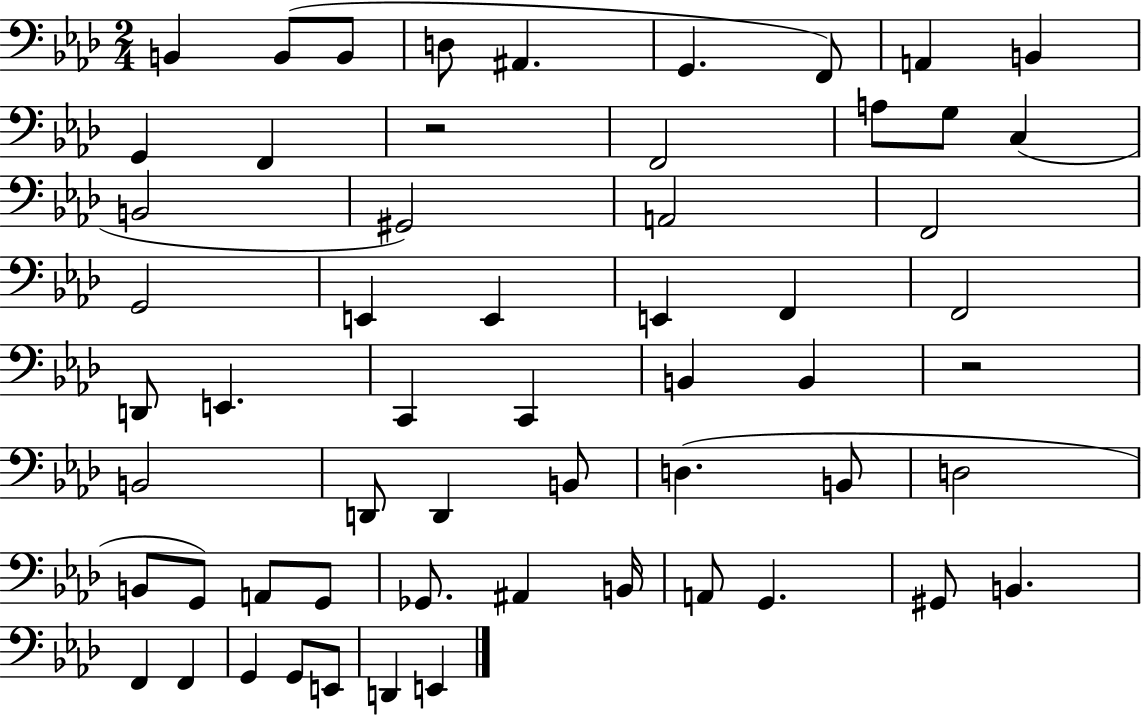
{
  \clef bass
  \numericTimeSignature
  \time 2/4
  \key aes \major
  b,4 b,8( b,8 | d8 ais,4. | g,4. f,8) | a,4 b,4 | \break g,4 f,4 | r2 | f,2 | a8 g8 c4( | \break b,2 | gis,2) | a,2 | f,2 | \break g,2 | e,4 e,4 | e,4 f,4 | f,2 | \break d,8 e,4. | c,4 c,4 | b,4 b,4 | r2 | \break b,2 | d,8 d,4 b,8 | d4.( b,8 | d2 | \break b,8 g,8) a,8 g,8 | ges,8. ais,4 b,16 | a,8 g,4. | gis,8 b,4. | \break f,4 f,4 | g,4 g,8 e,8 | d,4 e,4 | \bar "|."
}